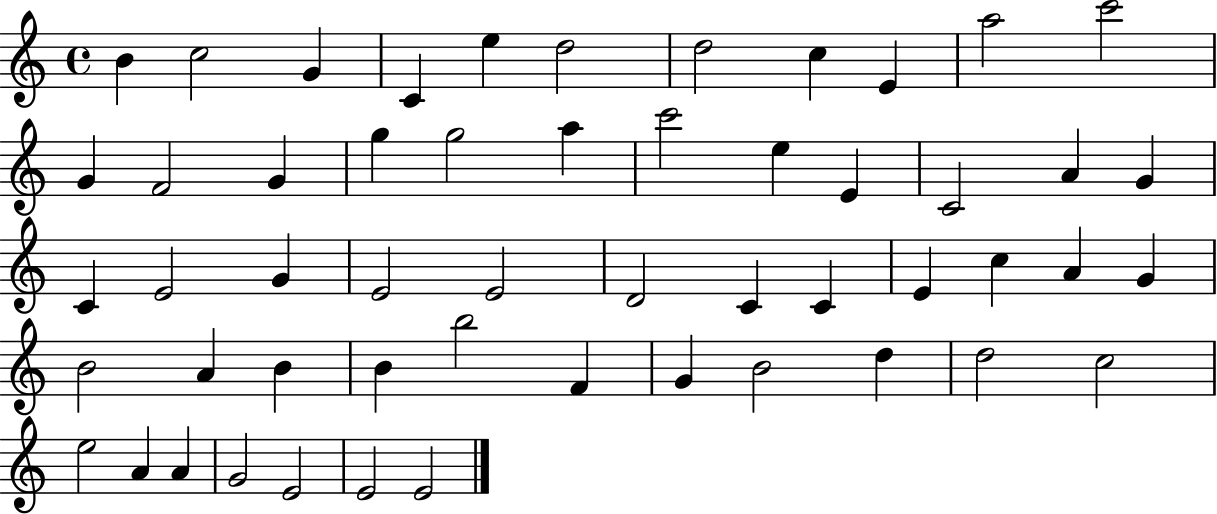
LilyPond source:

{
  \clef treble
  \time 4/4
  \defaultTimeSignature
  \key c \major
  b'4 c''2 g'4 | c'4 e''4 d''2 | d''2 c''4 e'4 | a''2 c'''2 | \break g'4 f'2 g'4 | g''4 g''2 a''4 | c'''2 e''4 e'4 | c'2 a'4 g'4 | \break c'4 e'2 g'4 | e'2 e'2 | d'2 c'4 c'4 | e'4 c''4 a'4 g'4 | \break b'2 a'4 b'4 | b'4 b''2 f'4 | g'4 b'2 d''4 | d''2 c''2 | \break e''2 a'4 a'4 | g'2 e'2 | e'2 e'2 | \bar "|."
}